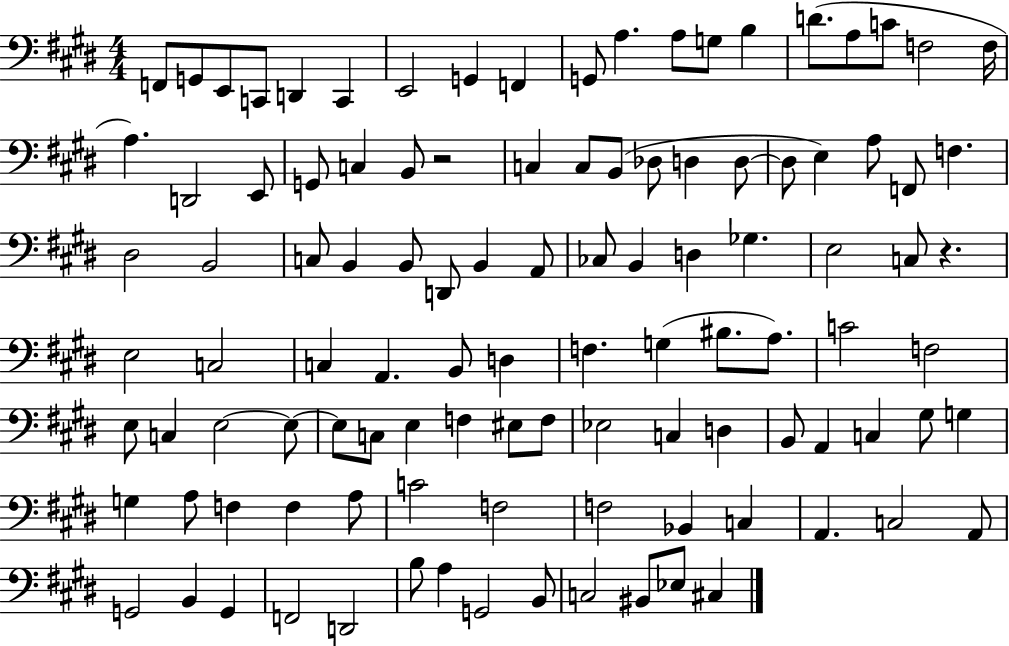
{
  \clef bass
  \numericTimeSignature
  \time 4/4
  \key e \major
  f,8 g,8 e,8 c,8 d,4 c,4 | e,2 g,4 f,4 | g,8 a4. a8 g8 b4 | d'8.( a8 c'8 f2 f16 | \break a4.) d,2 e,8 | g,8 c4 b,8 r2 | c4 c8 b,8( des8 d4 d8~ | d8 e4) a8 f,8 f4. | \break dis2 b,2 | c8 b,4 b,8 d,8 b,4 a,8 | ces8 b,4 d4 ges4. | e2 c8 r4. | \break e2 c2 | c4 a,4. b,8 d4 | f4. g4( bis8. a8.) | c'2 f2 | \break e8 c4 e2~ e8~ | e8 c8 e4 f4 eis8 f8 | ees2 c4 d4 | b,8 a,4 c4 gis8 g4 | \break g4 a8 f4 f4 a8 | c'2 f2 | f2 bes,4 c4 | a,4. c2 a,8 | \break g,2 b,4 g,4 | f,2 d,2 | b8 a4 g,2 b,8 | c2 bis,8 ees8 cis4 | \break \bar "|."
}